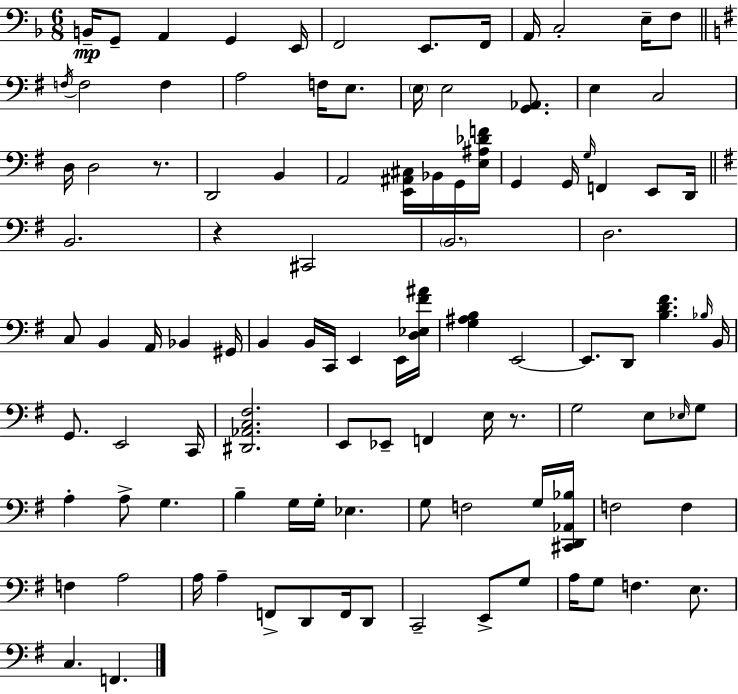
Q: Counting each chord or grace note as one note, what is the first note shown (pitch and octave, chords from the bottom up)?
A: B2